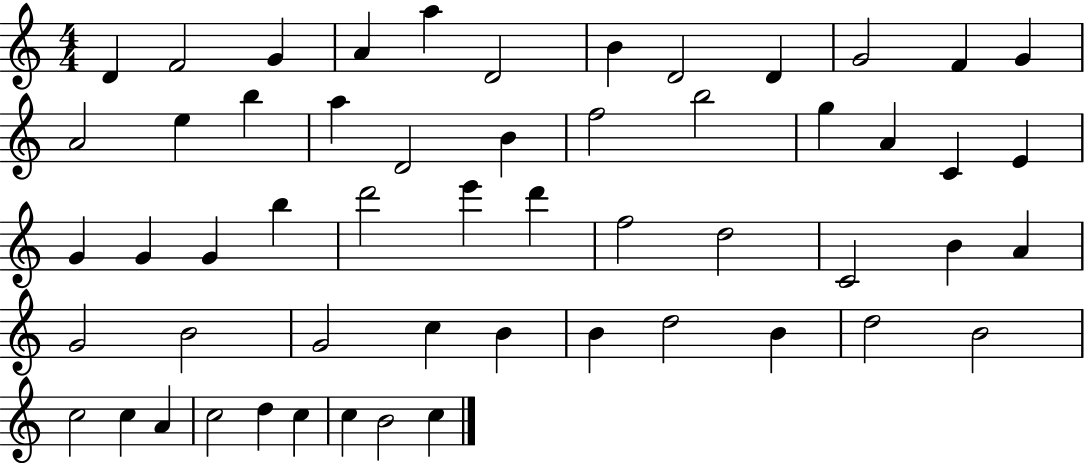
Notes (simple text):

D4/q F4/h G4/q A4/q A5/q D4/h B4/q D4/h D4/q G4/h F4/q G4/q A4/h E5/q B5/q A5/q D4/h B4/q F5/h B5/h G5/q A4/q C4/q E4/q G4/q G4/q G4/q B5/q D6/h E6/q D6/q F5/h D5/h C4/h B4/q A4/q G4/h B4/h G4/h C5/q B4/q B4/q D5/h B4/q D5/h B4/h C5/h C5/q A4/q C5/h D5/q C5/q C5/q B4/h C5/q